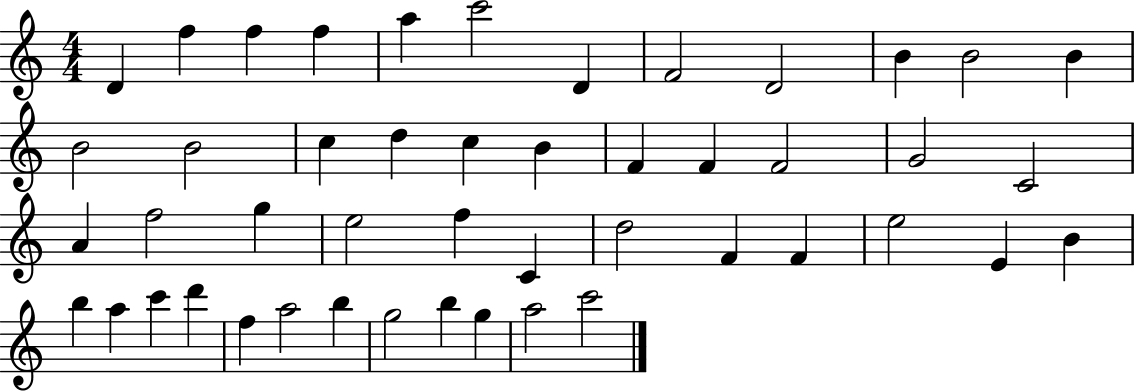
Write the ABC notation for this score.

X:1
T:
M:4/4
L:1/8
K:C
D2 f2 f2 f2 | a2 c'4 D2 | F4 D4 | B2 B4 B2 |
B4 B4 | c2 d2 c2 B2 | F2 F2 F4 | G4 C4 |
A2 f4 g2 | e4 f2 C2 | d4 F2 F2 | e4 E2 B2 |
b2 a2 c'2 d'2 | f2 a4 b2 | g4 b2 g2 | a4 c'4 |]